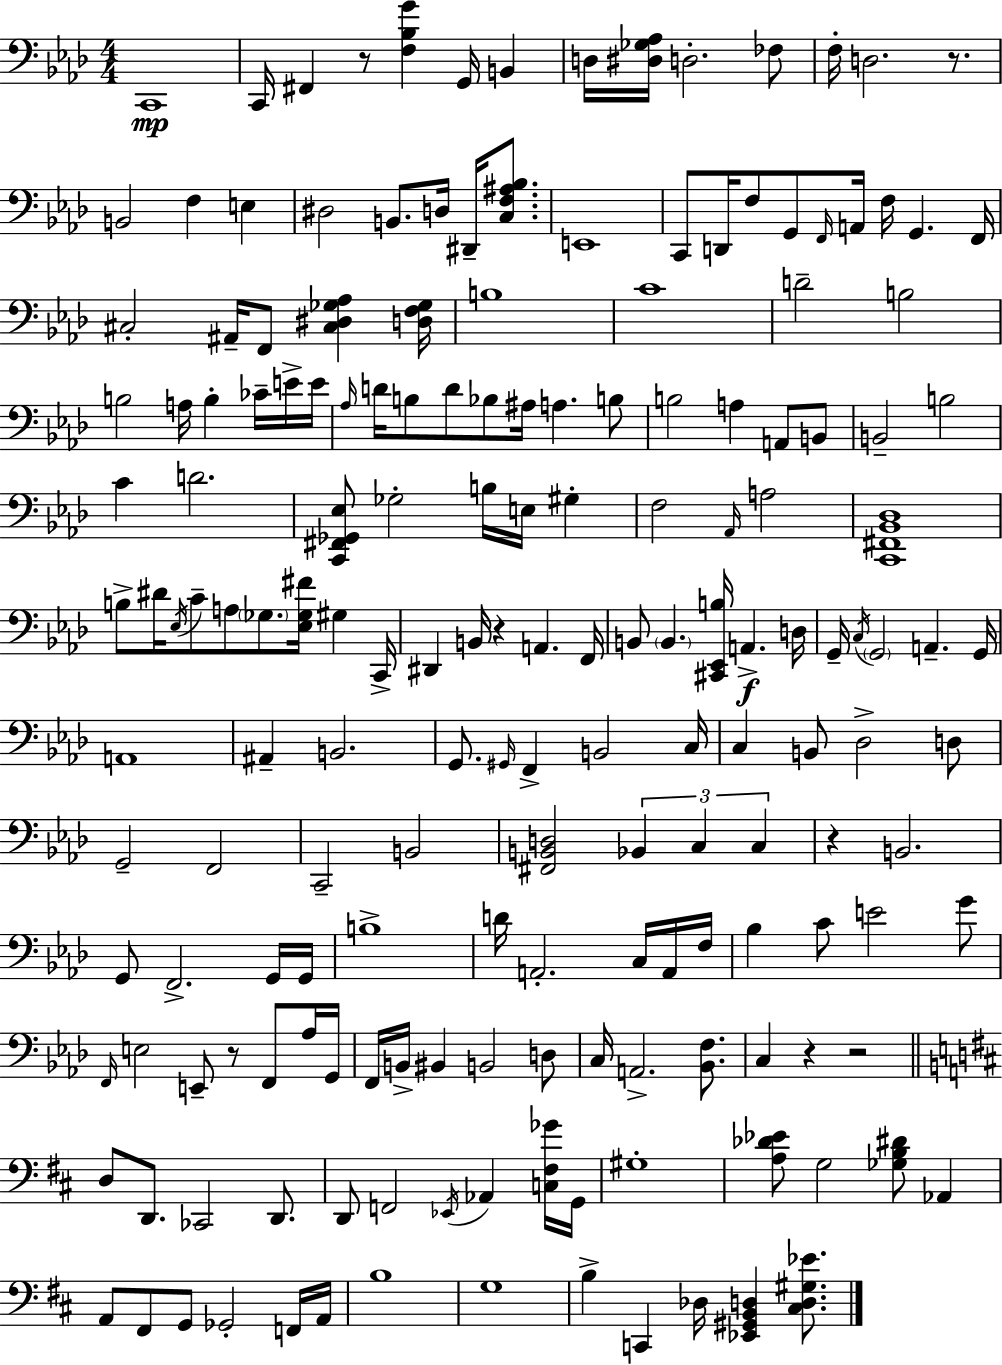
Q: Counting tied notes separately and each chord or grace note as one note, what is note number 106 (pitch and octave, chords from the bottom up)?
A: G2